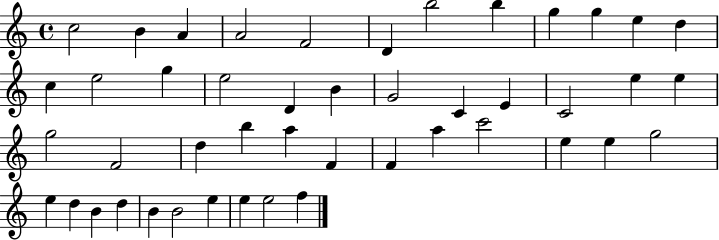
{
  \clef treble
  \time 4/4
  \defaultTimeSignature
  \key c \major
  c''2 b'4 a'4 | a'2 f'2 | d'4 b''2 b''4 | g''4 g''4 e''4 d''4 | \break c''4 e''2 g''4 | e''2 d'4 b'4 | g'2 c'4 e'4 | c'2 e''4 e''4 | \break g''2 f'2 | d''4 b''4 a''4 f'4 | f'4 a''4 c'''2 | e''4 e''4 g''2 | \break e''4 d''4 b'4 d''4 | b'4 b'2 e''4 | e''4 e''2 f''4 | \bar "|."
}